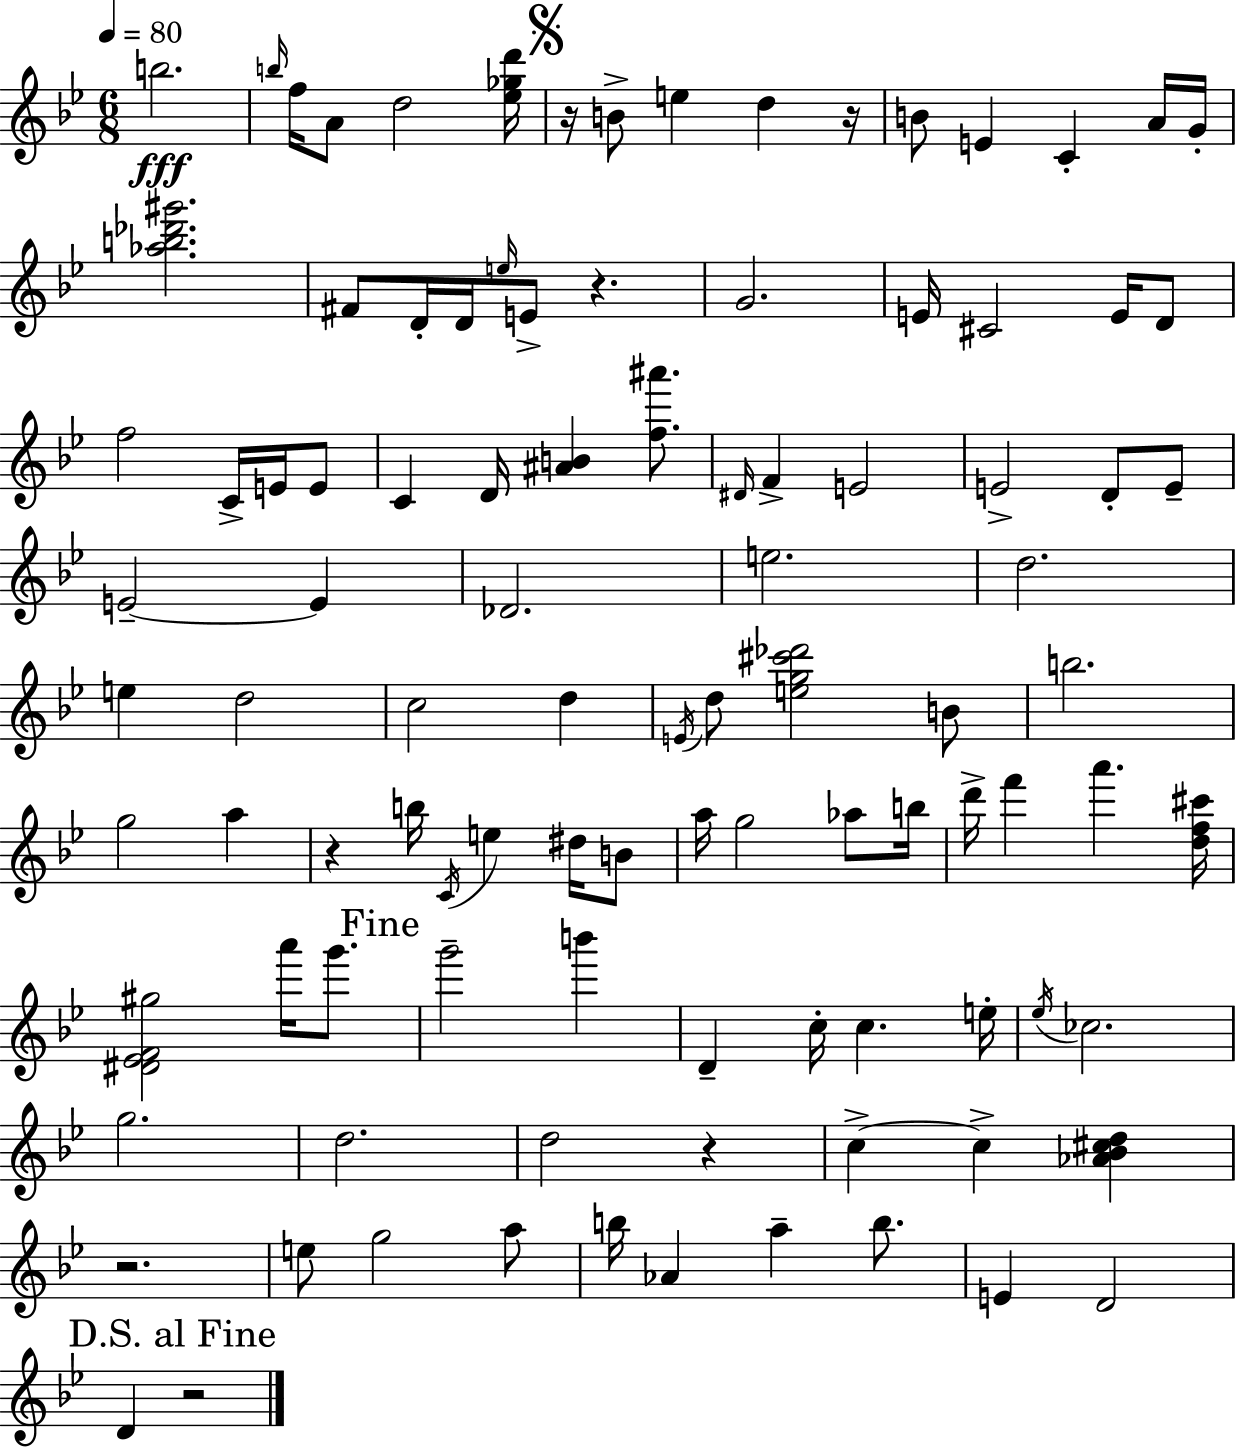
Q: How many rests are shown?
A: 7